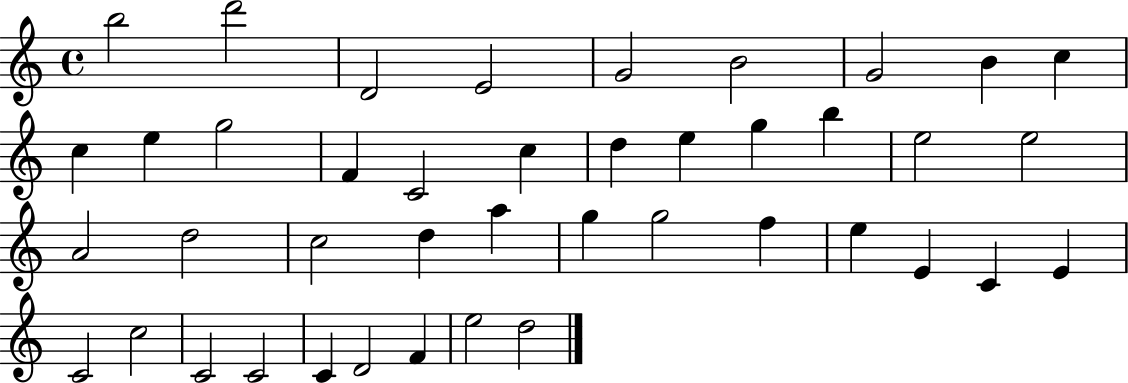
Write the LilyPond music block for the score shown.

{
  \clef treble
  \time 4/4
  \defaultTimeSignature
  \key c \major
  b''2 d'''2 | d'2 e'2 | g'2 b'2 | g'2 b'4 c''4 | \break c''4 e''4 g''2 | f'4 c'2 c''4 | d''4 e''4 g''4 b''4 | e''2 e''2 | \break a'2 d''2 | c''2 d''4 a''4 | g''4 g''2 f''4 | e''4 e'4 c'4 e'4 | \break c'2 c''2 | c'2 c'2 | c'4 d'2 f'4 | e''2 d''2 | \break \bar "|."
}